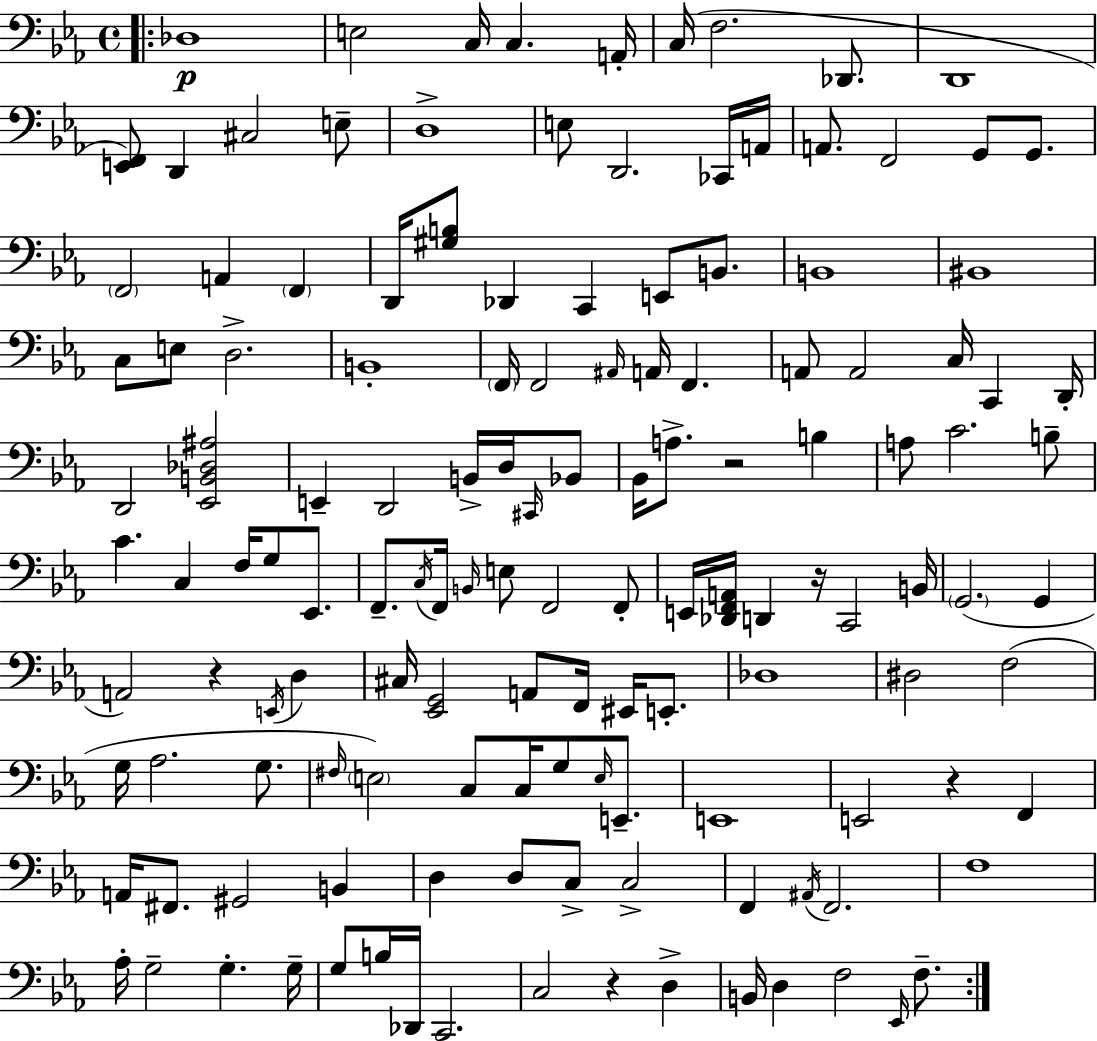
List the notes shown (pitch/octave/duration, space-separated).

Db3/w E3/h C3/s C3/q. A2/s C3/s F3/h. Db2/e. D2/w [E2,F2]/e D2/q C#3/h E3/e D3/w E3/e D2/h. Cb2/s A2/s A2/e. F2/h G2/e G2/e. F2/h A2/q F2/q D2/s [G#3,B3]/e Db2/q C2/q E2/e B2/e. B2/w B#2/w C3/e E3/e D3/h. B2/w F2/s F2/h {A#2/s} A2/s F2/q. A2/e A2/h C3/s C2/q D2/s D2/h [Eb2,B2,Db3,A#3]/h E2/q D2/h B2/s D3/s {C#2/s} Bb2/e Bb2/s A3/e. R/h B3/q A3/e C4/h. B3/e C4/q. C3/q F3/s G3/e Eb2/e. F2/e. {C3/s} F2/s {B2/s} E3/e F2/h F2/e E2/s [Db2,F2,A2]/s D2/q R/s C2/h B2/s G2/h. G2/q A2/h R/q {E2/s} D3/q C#3/s [Eb2,G2]/h A2/e F2/s E#2/s E2/e. Db3/w D#3/h F3/h G3/s Ab3/h. G3/e. {F#3/s} E3/h C3/e C3/s G3/e {E3/s} E2/e. E2/w E2/h R/q F2/q A2/s F#2/e. G#2/h B2/q D3/q D3/e C3/e C3/h F2/q {A#2/s} F2/h. F3/w Ab3/s G3/h G3/q. G3/s G3/e B3/s Db2/s C2/h. C3/h R/q D3/q B2/s D3/q F3/h {Eb2/s} F3/e.